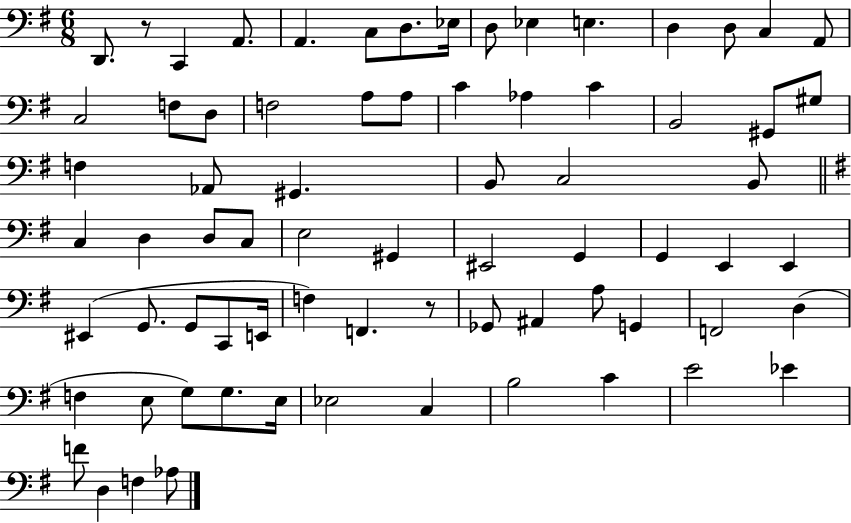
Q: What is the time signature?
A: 6/8